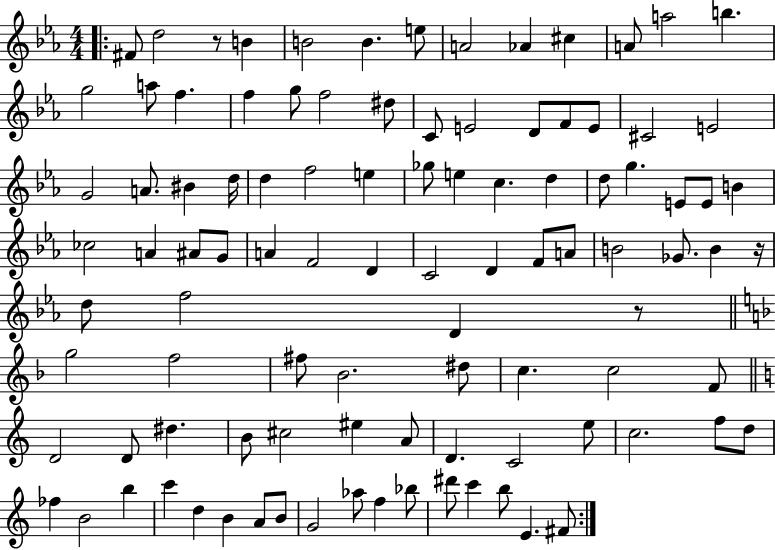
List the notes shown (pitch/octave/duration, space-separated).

F#4/e D5/h R/e B4/q B4/h B4/q. E5/e A4/h Ab4/q C#5/q A4/e A5/h B5/q. G5/h A5/e F5/q. F5/q G5/e F5/h D#5/e C4/e E4/h D4/e F4/e E4/e C#4/h E4/h G4/h A4/e. B#4/q D5/s D5/q F5/h E5/q Gb5/e E5/q C5/q. D5/q D5/e G5/q. E4/e E4/e B4/q Cb5/h A4/q A#4/e G4/e A4/q F4/h D4/q C4/h D4/q F4/e A4/e B4/h Gb4/e. B4/q R/s D5/e F5/h D4/q R/e G5/h F5/h F#5/e Bb4/h. D#5/e C5/q. C5/h F4/e D4/h D4/e D#5/q. B4/e C#5/h E#5/q A4/e D4/q. C4/h E5/e C5/h. F5/e D5/e Fb5/q B4/h B5/q C6/q D5/q B4/q A4/e B4/e G4/h Ab5/e F5/q Bb5/e D#6/e C6/q B5/e E4/q. F#4/e